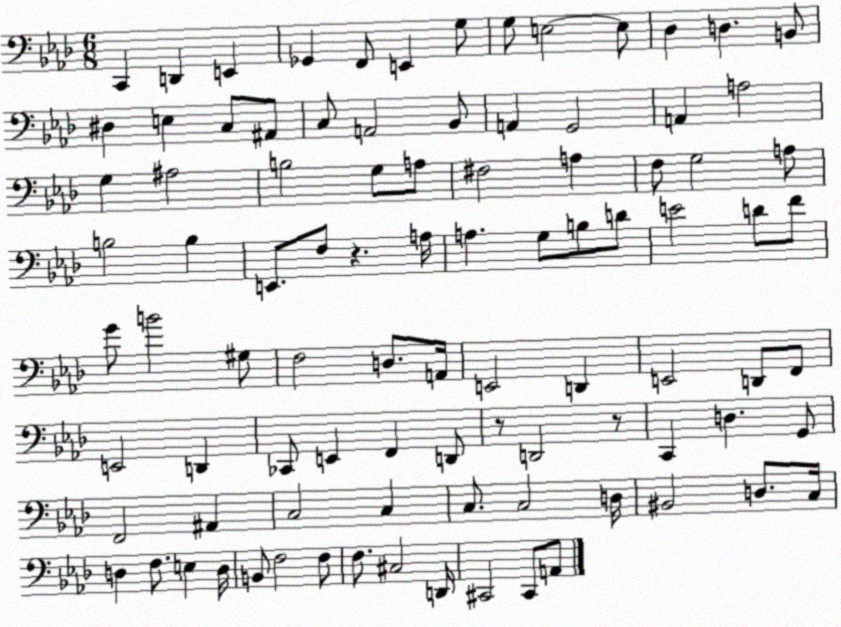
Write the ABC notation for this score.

X:1
T:
M:6/8
L:1/8
K:Ab clef=bass
C,,2 =D,,2 =E,,2 | _G,,2 F,, =E,,2 =G, | G, =E,4- =E, | D,2 =D,3 =B,, |
^D,2 =E,2 C, ^A,, | C, =A,,4 B,, | =A,,2 G,,4 | =A,,2 =A,4 |
G,2 ^A,4 | =B,4 G, =A, | ^F,4 =A,2 | F, G,4 =A, |
=B,4 =B,2 | =E,,3/2 F, z3 =A,/2 | =A,3 G, =B, =D | =E4 =D F |
G =B4 ^G, | F,4 =D,3/2 =A,,/2 | =E,,4 =D,,2 | =E,,4 =D,, F,, |
=E,,4 =D,,2 | _C,, =E,,2 F,,2 =D,, | z =D,,4 z | C,,2 =D,3 G,, |
F,,4 ^A,,2 | C,4 C,2 | C,3/2 C,4 =D,/2 | ^B,,4 =D,3/2 C,/2 |
=D,2 F,3/2 =E,2 =D,/2 | =B,, F,4 F, | F,3/2 ^C,4 =D,,/2 | ^C,,4 ^C,, =A,, |]